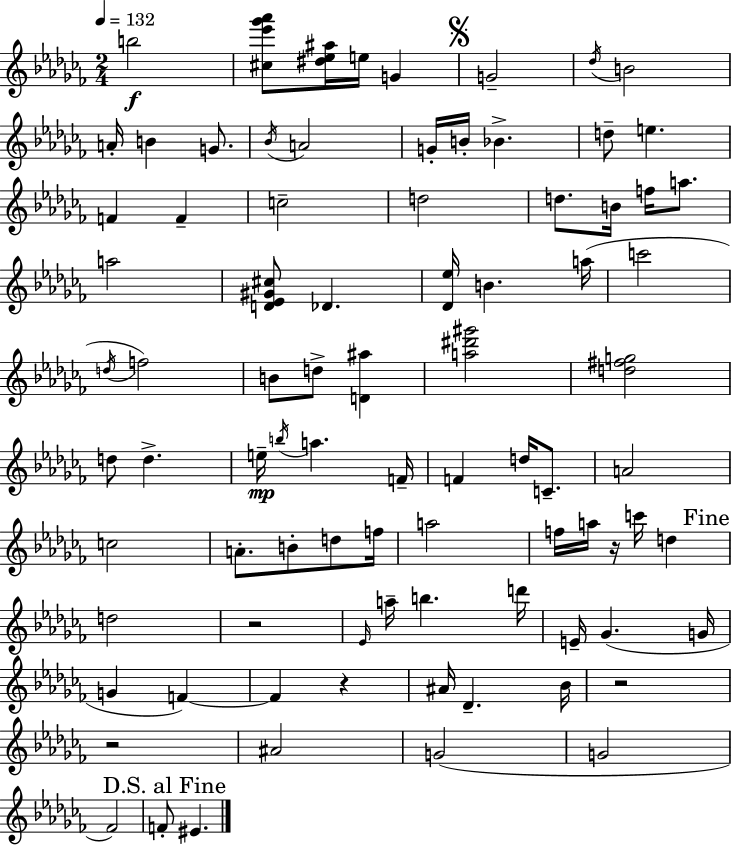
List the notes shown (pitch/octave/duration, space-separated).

B5/h [C#5,Eb6,Gb6,Ab6]/e [D#5,Eb5,A#5]/s E5/s G4/q G4/h {Db5/s} B4/h A4/s B4/q G4/e. {Bb4/s} A4/h G4/s B4/s Bb4/q. D5/e E5/q. F4/q F4/q C5/h D5/h D5/e. B4/s F5/s A5/e. A5/h [D4,Eb4,G#4,C#5]/e Db4/q. [Db4,Eb5]/s B4/q. A5/s C6/h {D5/s} F5/h B4/e D5/e [D4,A#5]/q [A5,D#6,G#6]/h [D5,F#5,G5]/h D5/e D5/q. E5/s {B5/s} A5/q. F4/s F4/q D5/s C4/e. A4/h C5/h A4/e. B4/e D5/e F5/s A5/h F5/s A5/s R/s C6/s D5/q D5/h R/h {Eb4/s} A5/s B5/q. D6/s E4/s Gb4/q. G4/s G4/q F4/q F4/q R/q A#4/s Db4/q. Bb4/s R/h R/h A#4/h G4/h G4/h Fb4/h F4/e E#4/q.